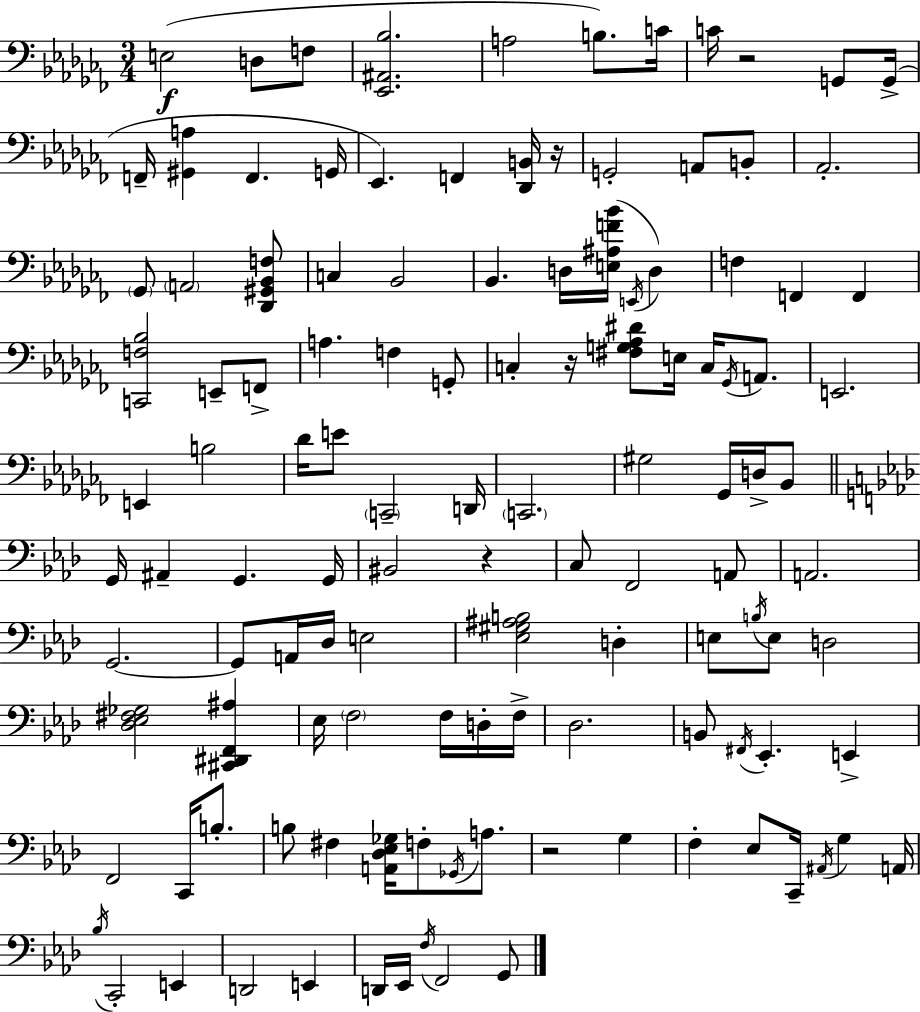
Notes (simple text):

E3/h D3/e F3/e [Eb2,A#2,Bb3]/h. A3/h B3/e. C4/s C4/s R/h G2/e G2/s F2/s [G#2,A3]/q F2/q. G2/s Eb2/q. F2/q [Db2,B2]/s R/s G2/h A2/e B2/e Ab2/h. Gb2/e A2/h [Db2,G#2,Bb2,F3]/e C3/q Bb2/h Bb2/q. D3/s [E3,A#3,F4,Bb4]/s {E2/s} D3/q F3/q F2/q F2/q [C2,F3,Bb3]/h E2/e F2/e A3/q. F3/q G2/e C3/q R/s [F#3,G3,Ab3,D#4]/e E3/s C3/s {Gb2/s} A2/e. E2/h. E2/q B3/h Db4/s E4/e C2/h D2/s C2/h. G#3/h Gb2/s D3/s Bb2/e G2/s A#2/q G2/q. G2/s B#2/h R/q C3/e F2/h A2/e A2/h. G2/h. G2/e A2/s Db3/s E3/h [Eb3,G#3,A#3,B3]/h D3/q E3/e {B3/s} E3/e D3/h [Db3,Eb3,F#3,Gb3]/h [C#2,D#2,F2,A#3]/q Eb3/s F3/h F3/s D3/s F3/s Db3/h. B2/e {F#2/s} Eb2/q. E2/q F2/h C2/s B3/e. B3/e F#3/q [A2,Db3,Eb3,Gb3]/s F3/e {Gb2/s} A3/e. R/h G3/q F3/q Eb3/e C2/s {A#2/s} G3/q A2/s {Bb3/s} C2/h E2/q D2/h E2/q D2/s Eb2/s {F3/s} F2/h G2/e